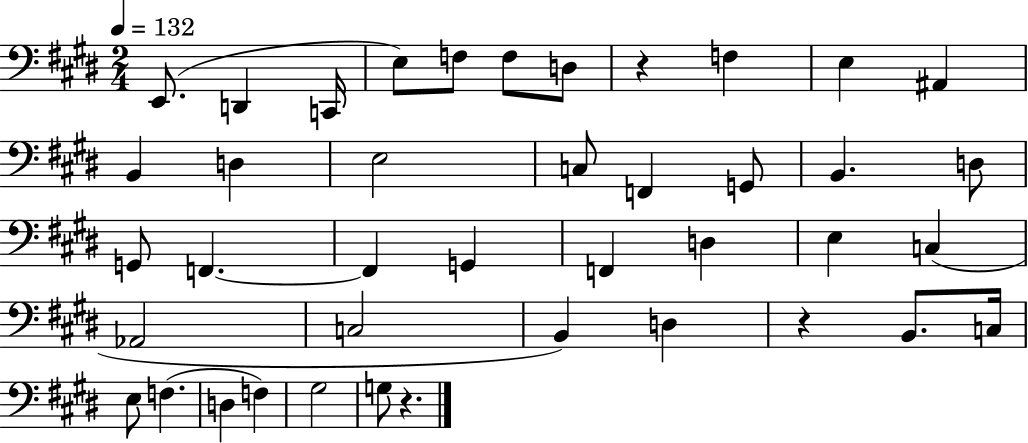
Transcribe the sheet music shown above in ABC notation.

X:1
T:
M:2/4
L:1/8
Q:1/4=132
K:E clef=bass
(E,,3/2 =D,,2 =C,,/2 | E,) =F, =F, =D, | z2 =F,2 | E,2 ^A,,2 |
B,,2 =D,2 | E,4 | =C, =F,,2 =G,, | B,,3 =D, |
=G,, =F,,3- | =F,,2 =G,,2 | =F,,2 =D,2 | E,2 (=C,2 |
_A,,4 | =C,4 | B,,2) =D,2 | z2 B,,3/2 =C,/2 |
E, (=F,3 | =D,2 =F,2) | G,4 | =G, z3 |]